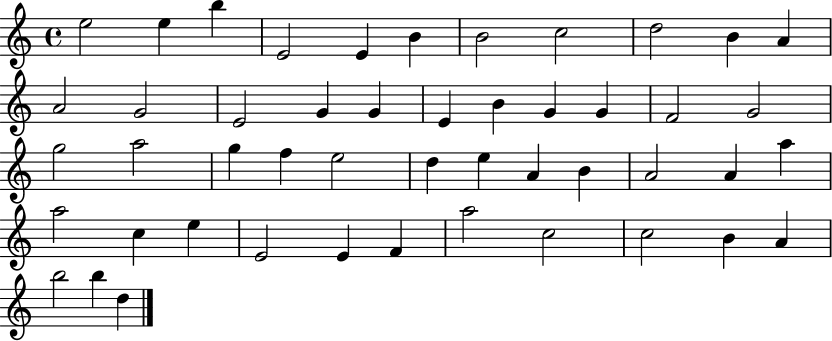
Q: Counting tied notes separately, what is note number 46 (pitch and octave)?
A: B5